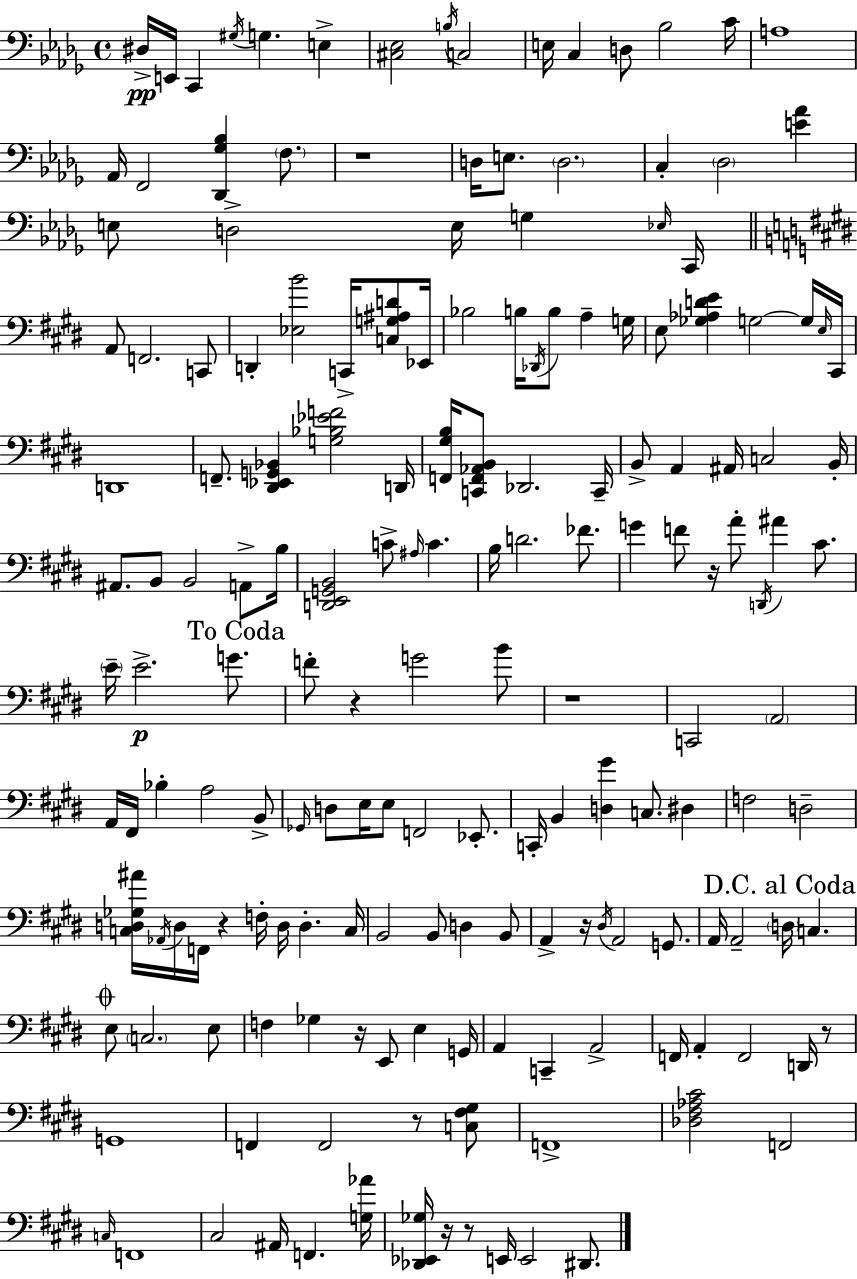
D#3/s E2/s C2/q {G#3/s} G3/q. E3/q [C#3,Eb3]/h {B3/s} C3/h E3/s C3/q D3/e Bb3/h C4/s A3/w Ab2/s F2/h [Db2,Gb3,Bb3]/q F3/e. R/w D3/s E3/e. D3/h. C3/q Db3/h [E4,Ab4]/q E3/e D3/h E3/s G3/q {Eb3/s} C2/s A2/e F2/h. C2/e D2/q [Eb3,B4]/h C2/s [C3,G3,A#3,D4]/e Eb2/s Bb3/h B3/s {Db2/s} B3/e A3/q G3/s E3/e [Gb3,Ab3,D4,E4]/q G3/h G3/s {E3/s} C#2/s D2/w F2/e. [D#2,Eb2,G2,Bb2]/q [G3,Bb3,Eb4,F4]/h D2/s [F2,G#3,B3]/s [C2,F2,Ab2,B2]/e Db2/h. C2/s B2/e A2/q A#2/s C3/h B2/s A#2/e. B2/e B2/h A2/e B3/s [D2,E2,G2,B2]/h C4/e {A#3/s} C4/q. B3/s D4/h. Fb4/e. G4/q F4/e R/s A4/e {D2/s} A#4/q C#4/e. E4/s E4/h. G4/e. F4/e R/q G4/h B4/e R/w C2/h A2/h A2/s F#2/s Bb3/q A3/h B2/e {Gb2/s} D3/e E3/s E3/e F2/h Eb2/e. C2/s B2/q [D3,G#4]/q C3/e. D#3/q F3/h D3/h [C3,D3,Gb3,A#4]/s {Ab2/s} D3/s F2/s R/q F3/s D3/s D3/q. C3/s B2/h B2/e D3/q B2/e A2/q R/s {D#3/s} A2/h G2/e. A2/s A2/h D3/s C3/q. E3/e C3/h. E3/e F3/q Gb3/q R/s E2/e E3/q G2/s A2/q C2/q A2/h F2/s A2/q F2/h D2/s R/e G2/w F2/q F2/h R/e [C3,F#3,G#3]/e F2/w [Db3,F#3,Ab3,C#4]/h F2/h {C3/s} F2/w C#3/h A#2/s F2/q. [G3,Ab4]/s [Db2,Eb2,Gb3]/s R/s R/e E2/s E2/h D#2/e.